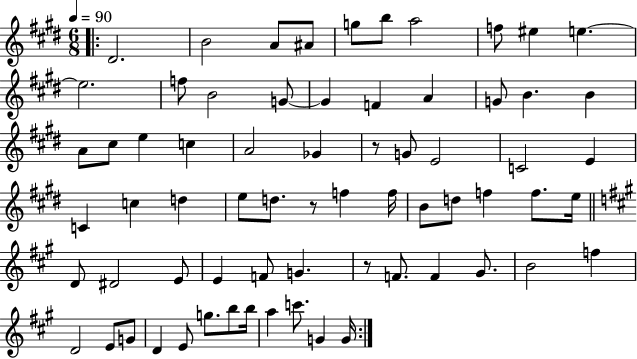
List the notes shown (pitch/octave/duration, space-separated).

D#4/h. B4/h A4/e A#4/e G5/e B5/e A5/h F5/e E#5/q E5/q. E5/h. F5/e B4/h G4/e G4/q F4/q A4/q G4/e B4/q. B4/q A4/e C#5/e E5/q C5/q A4/h Gb4/q R/e G4/e E4/h C4/h E4/q C4/q C5/q D5/q E5/e D5/e. R/e F5/q F5/s B4/e D5/e F5/q F5/e. E5/s D4/e D#4/h E4/e E4/q F4/e G4/q. R/e F4/e. F4/q G#4/e. B4/h F5/q D4/h E4/e G4/e D4/q E4/e G5/e. B5/e B5/s A5/q C6/e. G4/q G4/s